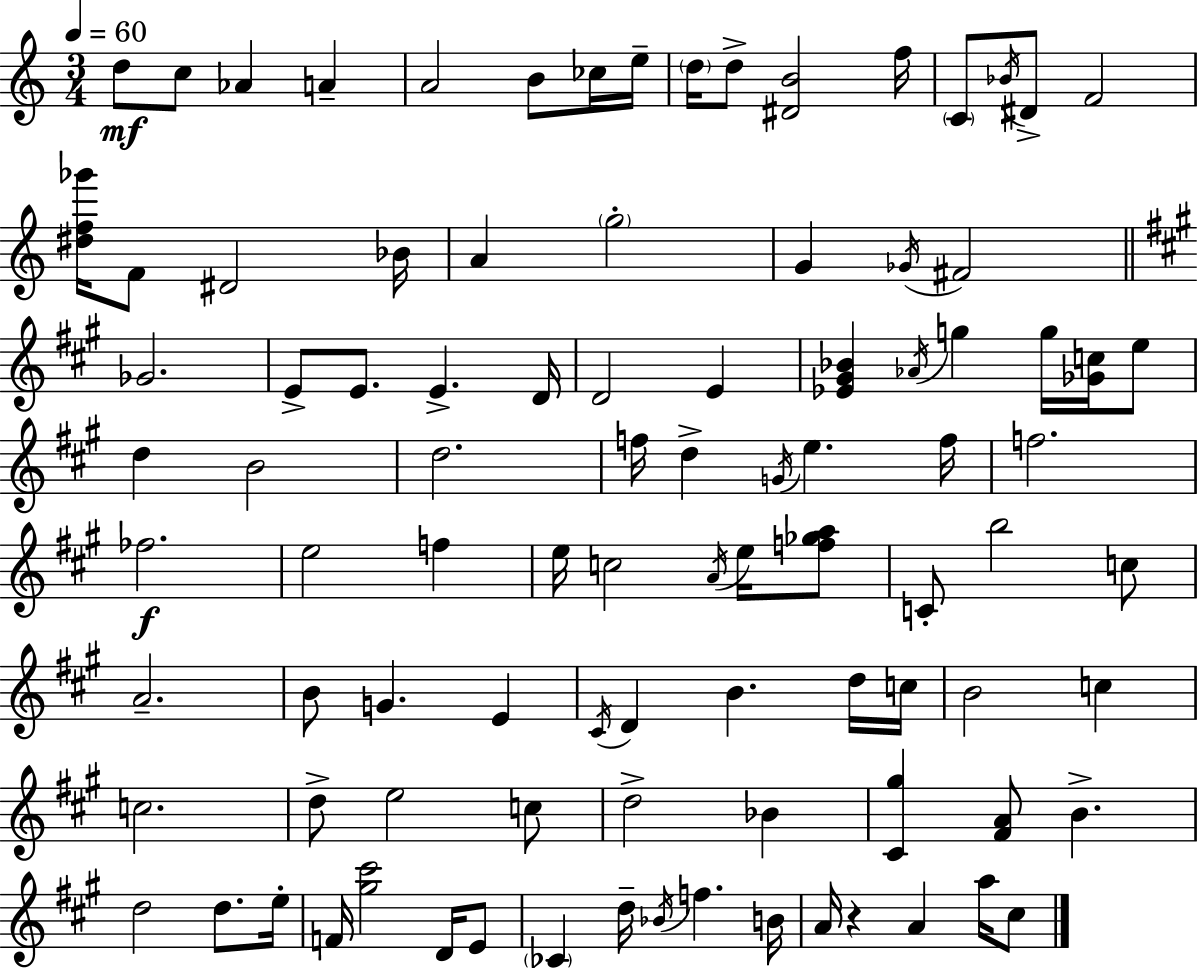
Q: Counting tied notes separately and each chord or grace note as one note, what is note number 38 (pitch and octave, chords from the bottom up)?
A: E5